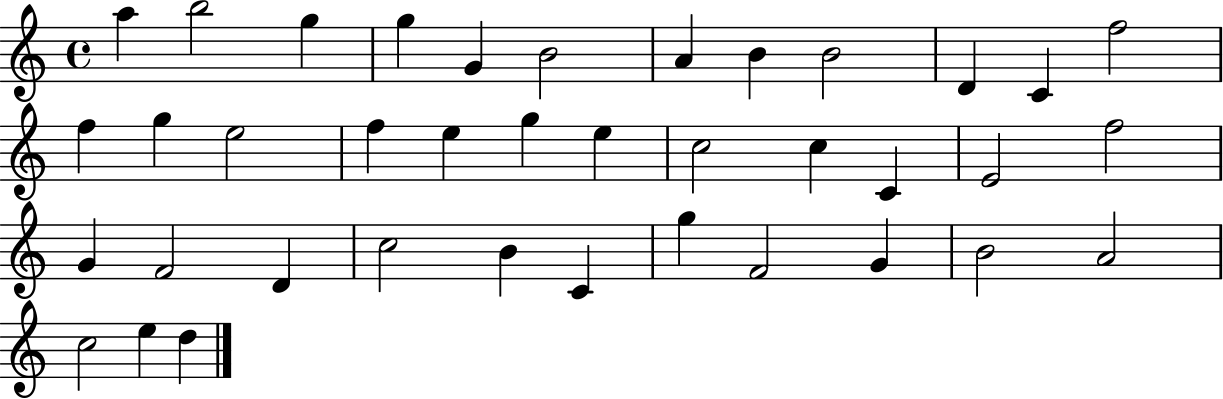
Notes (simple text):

A5/q B5/h G5/q G5/q G4/q B4/h A4/q B4/q B4/h D4/q C4/q F5/h F5/q G5/q E5/h F5/q E5/q G5/q E5/q C5/h C5/q C4/q E4/h F5/h G4/q F4/h D4/q C5/h B4/q C4/q G5/q F4/h G4/q B4/h A4/h C5/h E5/q D5/q